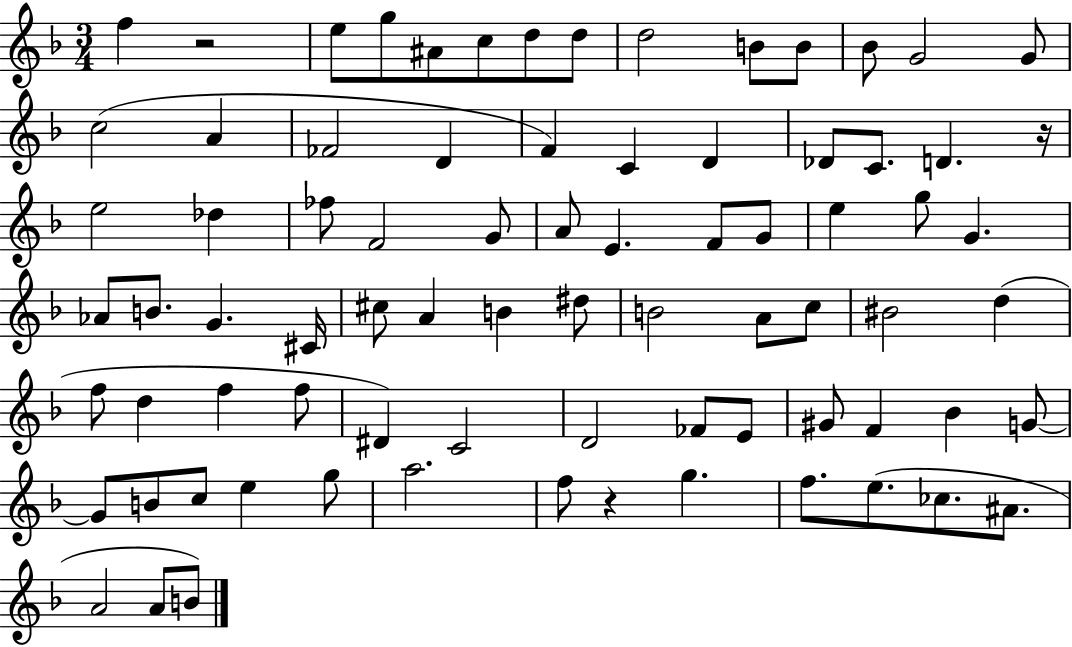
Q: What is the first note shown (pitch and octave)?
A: F5